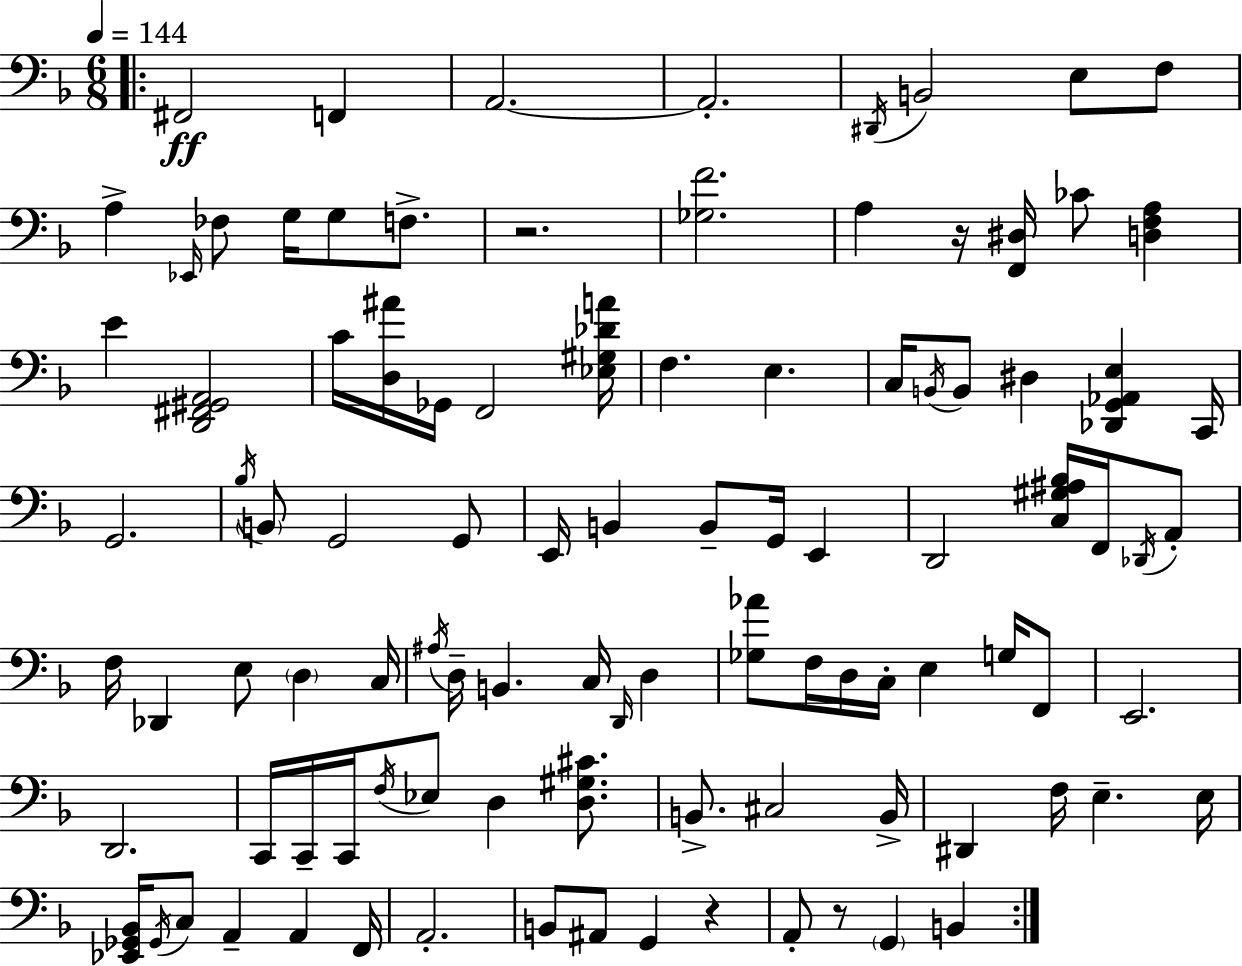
F#2/h F2/q A2/h. A2/h. {D#2/s} B2/h E3/e F3/e A3/q {Eb2/s} Fb3/e G3/s G3/e F3/e. R/h. [Gb3,F4]/h. A3/q R/s [F2,D#3]/s Cb4/e [D3,F3,A3]/q E4/q [D2,F#2,G#2,A2]/h C4/s [D3,A#4]/s Gb2/s F2/h [Eb3,G#3,Db4,A4]/s F3/q. E3/q. C3/s {B2/s} B2/e D#3/q [Db2,G2,Ab2,E3]/q C2/s G2/h. {Bb3/s} B2/e G2/h G2/e E2/s B2/q B2/e G2/s E2/q D2/h [C3,G#3,A#3,Bb3]/s F2/s {Db2/s} A2/e F3/s Db2/q E3/e D3/q C3/s {A#3/s} D3/s B2/q. C3/s {D2/s} D3/q [Gb3,Ab4]/e F3/s D3/s C3/s E3/q G3/s F2/e E2/h. D2/h. C2/s C2/s C2/s {F3/s} Eb3/e D3/q [D3,G#3,C#4]/e. B2/e. C#3/h B2/s D#2/q F3/s E3/q. E3/s [Eb2,Gb2,Bb2]/s {Gb2/s} C3/e A2/q A2/q F2/s A2/h. B2/e A#2/e G2/q R/q A2/e R/e G2/q B2/q